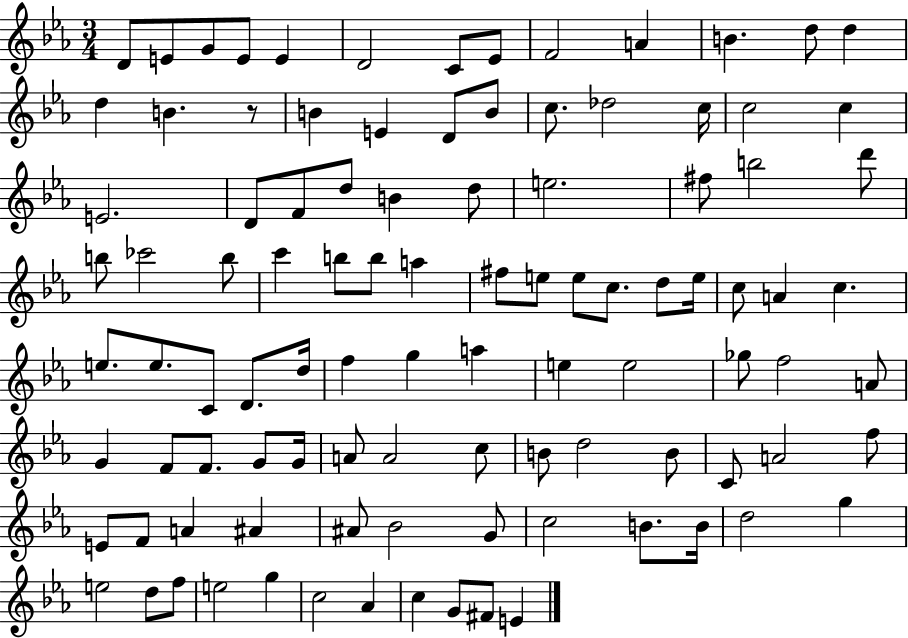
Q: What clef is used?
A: treble